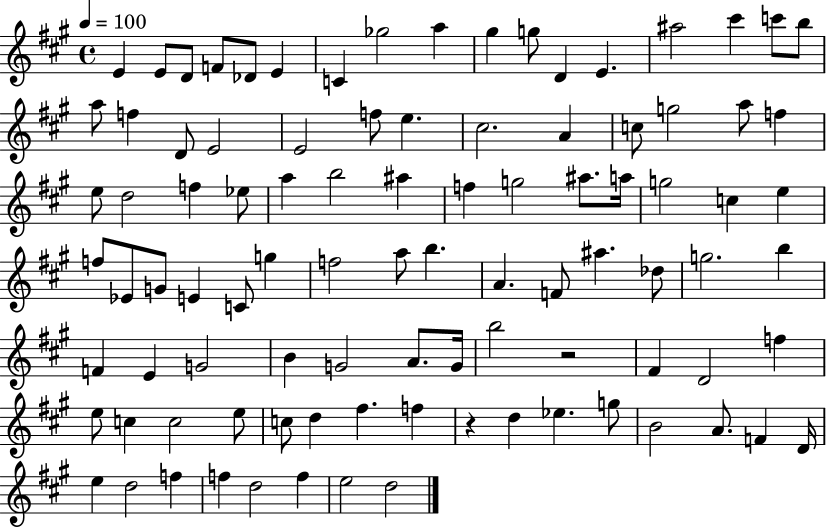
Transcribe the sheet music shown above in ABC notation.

X:1
T:
M:C
L:1/8
Q:1/4=100
K:A
E2 E D =F _D E2 | =C2 _g4 a2 | g2 =g D2 E3 | ^a4 c'2 =c' b |
a =f2 D E4 | E4 =f e3 | c6 A2 | =c =g4 a =f2 |
e d4 =f2 _e | a2 b4 ^a2 | =f2 =g4 ^a3/2 =a/2 | =g4 =c2 e2 |
=f _E =G =E2 =C =g2 | =f4 a b3 | A3 =F ^a3 _d | =g6 b2 |
=F2 E2 =G4 | B2 =G4 A3/2 =G/2 | b4 z4 | F2 D4 =f2 |
e =c2 =c4 e | =c d2 f3 =f2 | z2 d2 _e3 =g | B4 A3/2 =F2 D/2 |
e2 d4 =f2 | =f2 d4 =f2 | e4 d4 |]